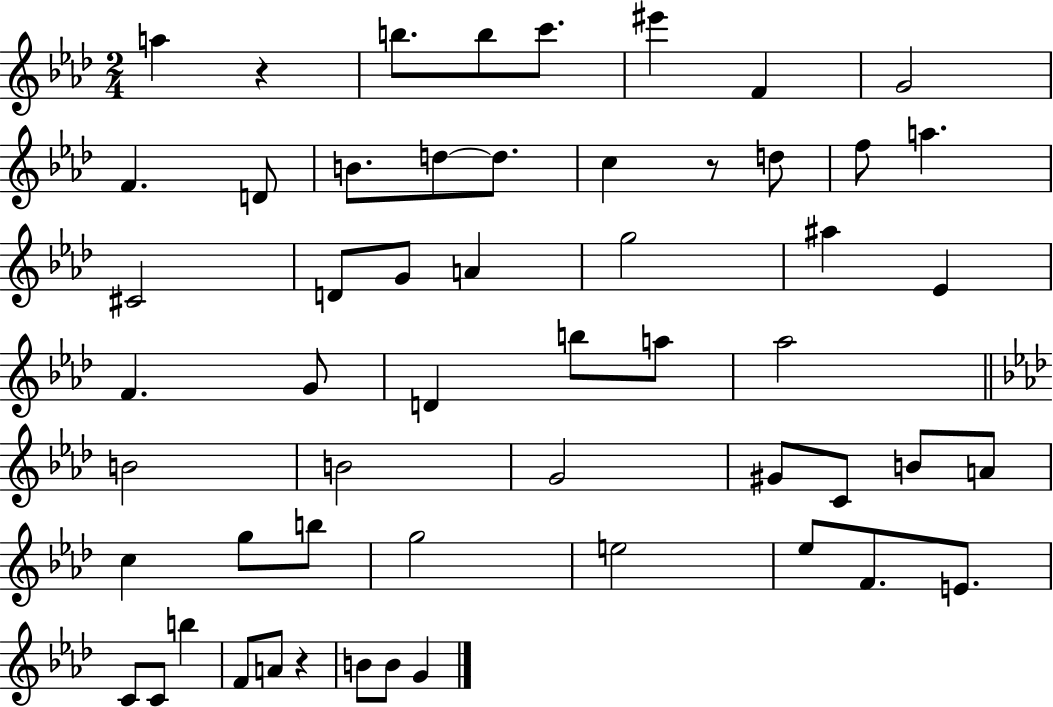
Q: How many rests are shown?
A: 3